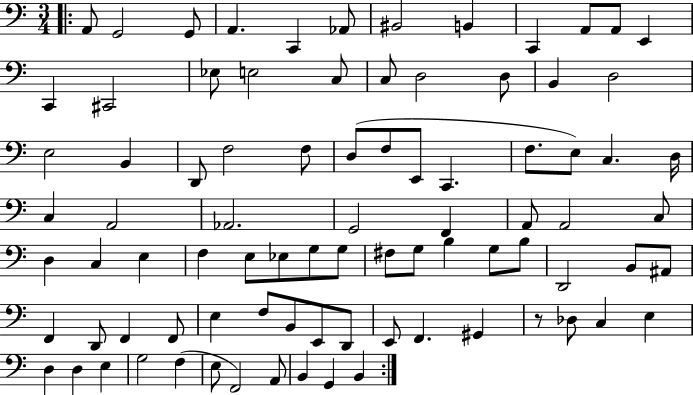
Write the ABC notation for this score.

X:1
T:
M:3/4
L:1/8
K:C clef=bass
|: A,, G,,4 G,, | A,,3 C,,2 _A,, | ^B,,4 =B,,2 | C,,2 A,, A,, E,,2 |
C,,2 ^C,,4 | _E, =E,4 C, | C, D,4 D, | B,,2 D,4 |
E,4 B,,2 | D,, F,4 F, | (D, F, E,, C,,3 | F,3/2 E,) C,3 D,/2 |
C,2 A,,4 | _A,,6 | G,,4 F,,2 | A,, A,,4 C, |
D,2 C,2 E,2 | F,2 E, _E, G, G, | ^F, G, B,2 G, B, | D,,4 B,, ^A,, |
F,,2 D,, F,,2 F,, | E,2 F, B,, E,, D,, | E,, F,,3 ^G,,2 | z _D, C,2 E,2 |
D,2 D,2 E,2 | G,4 (F,2 | E, F,,4) A,, | B,,2 G,,2 B,,2 :|